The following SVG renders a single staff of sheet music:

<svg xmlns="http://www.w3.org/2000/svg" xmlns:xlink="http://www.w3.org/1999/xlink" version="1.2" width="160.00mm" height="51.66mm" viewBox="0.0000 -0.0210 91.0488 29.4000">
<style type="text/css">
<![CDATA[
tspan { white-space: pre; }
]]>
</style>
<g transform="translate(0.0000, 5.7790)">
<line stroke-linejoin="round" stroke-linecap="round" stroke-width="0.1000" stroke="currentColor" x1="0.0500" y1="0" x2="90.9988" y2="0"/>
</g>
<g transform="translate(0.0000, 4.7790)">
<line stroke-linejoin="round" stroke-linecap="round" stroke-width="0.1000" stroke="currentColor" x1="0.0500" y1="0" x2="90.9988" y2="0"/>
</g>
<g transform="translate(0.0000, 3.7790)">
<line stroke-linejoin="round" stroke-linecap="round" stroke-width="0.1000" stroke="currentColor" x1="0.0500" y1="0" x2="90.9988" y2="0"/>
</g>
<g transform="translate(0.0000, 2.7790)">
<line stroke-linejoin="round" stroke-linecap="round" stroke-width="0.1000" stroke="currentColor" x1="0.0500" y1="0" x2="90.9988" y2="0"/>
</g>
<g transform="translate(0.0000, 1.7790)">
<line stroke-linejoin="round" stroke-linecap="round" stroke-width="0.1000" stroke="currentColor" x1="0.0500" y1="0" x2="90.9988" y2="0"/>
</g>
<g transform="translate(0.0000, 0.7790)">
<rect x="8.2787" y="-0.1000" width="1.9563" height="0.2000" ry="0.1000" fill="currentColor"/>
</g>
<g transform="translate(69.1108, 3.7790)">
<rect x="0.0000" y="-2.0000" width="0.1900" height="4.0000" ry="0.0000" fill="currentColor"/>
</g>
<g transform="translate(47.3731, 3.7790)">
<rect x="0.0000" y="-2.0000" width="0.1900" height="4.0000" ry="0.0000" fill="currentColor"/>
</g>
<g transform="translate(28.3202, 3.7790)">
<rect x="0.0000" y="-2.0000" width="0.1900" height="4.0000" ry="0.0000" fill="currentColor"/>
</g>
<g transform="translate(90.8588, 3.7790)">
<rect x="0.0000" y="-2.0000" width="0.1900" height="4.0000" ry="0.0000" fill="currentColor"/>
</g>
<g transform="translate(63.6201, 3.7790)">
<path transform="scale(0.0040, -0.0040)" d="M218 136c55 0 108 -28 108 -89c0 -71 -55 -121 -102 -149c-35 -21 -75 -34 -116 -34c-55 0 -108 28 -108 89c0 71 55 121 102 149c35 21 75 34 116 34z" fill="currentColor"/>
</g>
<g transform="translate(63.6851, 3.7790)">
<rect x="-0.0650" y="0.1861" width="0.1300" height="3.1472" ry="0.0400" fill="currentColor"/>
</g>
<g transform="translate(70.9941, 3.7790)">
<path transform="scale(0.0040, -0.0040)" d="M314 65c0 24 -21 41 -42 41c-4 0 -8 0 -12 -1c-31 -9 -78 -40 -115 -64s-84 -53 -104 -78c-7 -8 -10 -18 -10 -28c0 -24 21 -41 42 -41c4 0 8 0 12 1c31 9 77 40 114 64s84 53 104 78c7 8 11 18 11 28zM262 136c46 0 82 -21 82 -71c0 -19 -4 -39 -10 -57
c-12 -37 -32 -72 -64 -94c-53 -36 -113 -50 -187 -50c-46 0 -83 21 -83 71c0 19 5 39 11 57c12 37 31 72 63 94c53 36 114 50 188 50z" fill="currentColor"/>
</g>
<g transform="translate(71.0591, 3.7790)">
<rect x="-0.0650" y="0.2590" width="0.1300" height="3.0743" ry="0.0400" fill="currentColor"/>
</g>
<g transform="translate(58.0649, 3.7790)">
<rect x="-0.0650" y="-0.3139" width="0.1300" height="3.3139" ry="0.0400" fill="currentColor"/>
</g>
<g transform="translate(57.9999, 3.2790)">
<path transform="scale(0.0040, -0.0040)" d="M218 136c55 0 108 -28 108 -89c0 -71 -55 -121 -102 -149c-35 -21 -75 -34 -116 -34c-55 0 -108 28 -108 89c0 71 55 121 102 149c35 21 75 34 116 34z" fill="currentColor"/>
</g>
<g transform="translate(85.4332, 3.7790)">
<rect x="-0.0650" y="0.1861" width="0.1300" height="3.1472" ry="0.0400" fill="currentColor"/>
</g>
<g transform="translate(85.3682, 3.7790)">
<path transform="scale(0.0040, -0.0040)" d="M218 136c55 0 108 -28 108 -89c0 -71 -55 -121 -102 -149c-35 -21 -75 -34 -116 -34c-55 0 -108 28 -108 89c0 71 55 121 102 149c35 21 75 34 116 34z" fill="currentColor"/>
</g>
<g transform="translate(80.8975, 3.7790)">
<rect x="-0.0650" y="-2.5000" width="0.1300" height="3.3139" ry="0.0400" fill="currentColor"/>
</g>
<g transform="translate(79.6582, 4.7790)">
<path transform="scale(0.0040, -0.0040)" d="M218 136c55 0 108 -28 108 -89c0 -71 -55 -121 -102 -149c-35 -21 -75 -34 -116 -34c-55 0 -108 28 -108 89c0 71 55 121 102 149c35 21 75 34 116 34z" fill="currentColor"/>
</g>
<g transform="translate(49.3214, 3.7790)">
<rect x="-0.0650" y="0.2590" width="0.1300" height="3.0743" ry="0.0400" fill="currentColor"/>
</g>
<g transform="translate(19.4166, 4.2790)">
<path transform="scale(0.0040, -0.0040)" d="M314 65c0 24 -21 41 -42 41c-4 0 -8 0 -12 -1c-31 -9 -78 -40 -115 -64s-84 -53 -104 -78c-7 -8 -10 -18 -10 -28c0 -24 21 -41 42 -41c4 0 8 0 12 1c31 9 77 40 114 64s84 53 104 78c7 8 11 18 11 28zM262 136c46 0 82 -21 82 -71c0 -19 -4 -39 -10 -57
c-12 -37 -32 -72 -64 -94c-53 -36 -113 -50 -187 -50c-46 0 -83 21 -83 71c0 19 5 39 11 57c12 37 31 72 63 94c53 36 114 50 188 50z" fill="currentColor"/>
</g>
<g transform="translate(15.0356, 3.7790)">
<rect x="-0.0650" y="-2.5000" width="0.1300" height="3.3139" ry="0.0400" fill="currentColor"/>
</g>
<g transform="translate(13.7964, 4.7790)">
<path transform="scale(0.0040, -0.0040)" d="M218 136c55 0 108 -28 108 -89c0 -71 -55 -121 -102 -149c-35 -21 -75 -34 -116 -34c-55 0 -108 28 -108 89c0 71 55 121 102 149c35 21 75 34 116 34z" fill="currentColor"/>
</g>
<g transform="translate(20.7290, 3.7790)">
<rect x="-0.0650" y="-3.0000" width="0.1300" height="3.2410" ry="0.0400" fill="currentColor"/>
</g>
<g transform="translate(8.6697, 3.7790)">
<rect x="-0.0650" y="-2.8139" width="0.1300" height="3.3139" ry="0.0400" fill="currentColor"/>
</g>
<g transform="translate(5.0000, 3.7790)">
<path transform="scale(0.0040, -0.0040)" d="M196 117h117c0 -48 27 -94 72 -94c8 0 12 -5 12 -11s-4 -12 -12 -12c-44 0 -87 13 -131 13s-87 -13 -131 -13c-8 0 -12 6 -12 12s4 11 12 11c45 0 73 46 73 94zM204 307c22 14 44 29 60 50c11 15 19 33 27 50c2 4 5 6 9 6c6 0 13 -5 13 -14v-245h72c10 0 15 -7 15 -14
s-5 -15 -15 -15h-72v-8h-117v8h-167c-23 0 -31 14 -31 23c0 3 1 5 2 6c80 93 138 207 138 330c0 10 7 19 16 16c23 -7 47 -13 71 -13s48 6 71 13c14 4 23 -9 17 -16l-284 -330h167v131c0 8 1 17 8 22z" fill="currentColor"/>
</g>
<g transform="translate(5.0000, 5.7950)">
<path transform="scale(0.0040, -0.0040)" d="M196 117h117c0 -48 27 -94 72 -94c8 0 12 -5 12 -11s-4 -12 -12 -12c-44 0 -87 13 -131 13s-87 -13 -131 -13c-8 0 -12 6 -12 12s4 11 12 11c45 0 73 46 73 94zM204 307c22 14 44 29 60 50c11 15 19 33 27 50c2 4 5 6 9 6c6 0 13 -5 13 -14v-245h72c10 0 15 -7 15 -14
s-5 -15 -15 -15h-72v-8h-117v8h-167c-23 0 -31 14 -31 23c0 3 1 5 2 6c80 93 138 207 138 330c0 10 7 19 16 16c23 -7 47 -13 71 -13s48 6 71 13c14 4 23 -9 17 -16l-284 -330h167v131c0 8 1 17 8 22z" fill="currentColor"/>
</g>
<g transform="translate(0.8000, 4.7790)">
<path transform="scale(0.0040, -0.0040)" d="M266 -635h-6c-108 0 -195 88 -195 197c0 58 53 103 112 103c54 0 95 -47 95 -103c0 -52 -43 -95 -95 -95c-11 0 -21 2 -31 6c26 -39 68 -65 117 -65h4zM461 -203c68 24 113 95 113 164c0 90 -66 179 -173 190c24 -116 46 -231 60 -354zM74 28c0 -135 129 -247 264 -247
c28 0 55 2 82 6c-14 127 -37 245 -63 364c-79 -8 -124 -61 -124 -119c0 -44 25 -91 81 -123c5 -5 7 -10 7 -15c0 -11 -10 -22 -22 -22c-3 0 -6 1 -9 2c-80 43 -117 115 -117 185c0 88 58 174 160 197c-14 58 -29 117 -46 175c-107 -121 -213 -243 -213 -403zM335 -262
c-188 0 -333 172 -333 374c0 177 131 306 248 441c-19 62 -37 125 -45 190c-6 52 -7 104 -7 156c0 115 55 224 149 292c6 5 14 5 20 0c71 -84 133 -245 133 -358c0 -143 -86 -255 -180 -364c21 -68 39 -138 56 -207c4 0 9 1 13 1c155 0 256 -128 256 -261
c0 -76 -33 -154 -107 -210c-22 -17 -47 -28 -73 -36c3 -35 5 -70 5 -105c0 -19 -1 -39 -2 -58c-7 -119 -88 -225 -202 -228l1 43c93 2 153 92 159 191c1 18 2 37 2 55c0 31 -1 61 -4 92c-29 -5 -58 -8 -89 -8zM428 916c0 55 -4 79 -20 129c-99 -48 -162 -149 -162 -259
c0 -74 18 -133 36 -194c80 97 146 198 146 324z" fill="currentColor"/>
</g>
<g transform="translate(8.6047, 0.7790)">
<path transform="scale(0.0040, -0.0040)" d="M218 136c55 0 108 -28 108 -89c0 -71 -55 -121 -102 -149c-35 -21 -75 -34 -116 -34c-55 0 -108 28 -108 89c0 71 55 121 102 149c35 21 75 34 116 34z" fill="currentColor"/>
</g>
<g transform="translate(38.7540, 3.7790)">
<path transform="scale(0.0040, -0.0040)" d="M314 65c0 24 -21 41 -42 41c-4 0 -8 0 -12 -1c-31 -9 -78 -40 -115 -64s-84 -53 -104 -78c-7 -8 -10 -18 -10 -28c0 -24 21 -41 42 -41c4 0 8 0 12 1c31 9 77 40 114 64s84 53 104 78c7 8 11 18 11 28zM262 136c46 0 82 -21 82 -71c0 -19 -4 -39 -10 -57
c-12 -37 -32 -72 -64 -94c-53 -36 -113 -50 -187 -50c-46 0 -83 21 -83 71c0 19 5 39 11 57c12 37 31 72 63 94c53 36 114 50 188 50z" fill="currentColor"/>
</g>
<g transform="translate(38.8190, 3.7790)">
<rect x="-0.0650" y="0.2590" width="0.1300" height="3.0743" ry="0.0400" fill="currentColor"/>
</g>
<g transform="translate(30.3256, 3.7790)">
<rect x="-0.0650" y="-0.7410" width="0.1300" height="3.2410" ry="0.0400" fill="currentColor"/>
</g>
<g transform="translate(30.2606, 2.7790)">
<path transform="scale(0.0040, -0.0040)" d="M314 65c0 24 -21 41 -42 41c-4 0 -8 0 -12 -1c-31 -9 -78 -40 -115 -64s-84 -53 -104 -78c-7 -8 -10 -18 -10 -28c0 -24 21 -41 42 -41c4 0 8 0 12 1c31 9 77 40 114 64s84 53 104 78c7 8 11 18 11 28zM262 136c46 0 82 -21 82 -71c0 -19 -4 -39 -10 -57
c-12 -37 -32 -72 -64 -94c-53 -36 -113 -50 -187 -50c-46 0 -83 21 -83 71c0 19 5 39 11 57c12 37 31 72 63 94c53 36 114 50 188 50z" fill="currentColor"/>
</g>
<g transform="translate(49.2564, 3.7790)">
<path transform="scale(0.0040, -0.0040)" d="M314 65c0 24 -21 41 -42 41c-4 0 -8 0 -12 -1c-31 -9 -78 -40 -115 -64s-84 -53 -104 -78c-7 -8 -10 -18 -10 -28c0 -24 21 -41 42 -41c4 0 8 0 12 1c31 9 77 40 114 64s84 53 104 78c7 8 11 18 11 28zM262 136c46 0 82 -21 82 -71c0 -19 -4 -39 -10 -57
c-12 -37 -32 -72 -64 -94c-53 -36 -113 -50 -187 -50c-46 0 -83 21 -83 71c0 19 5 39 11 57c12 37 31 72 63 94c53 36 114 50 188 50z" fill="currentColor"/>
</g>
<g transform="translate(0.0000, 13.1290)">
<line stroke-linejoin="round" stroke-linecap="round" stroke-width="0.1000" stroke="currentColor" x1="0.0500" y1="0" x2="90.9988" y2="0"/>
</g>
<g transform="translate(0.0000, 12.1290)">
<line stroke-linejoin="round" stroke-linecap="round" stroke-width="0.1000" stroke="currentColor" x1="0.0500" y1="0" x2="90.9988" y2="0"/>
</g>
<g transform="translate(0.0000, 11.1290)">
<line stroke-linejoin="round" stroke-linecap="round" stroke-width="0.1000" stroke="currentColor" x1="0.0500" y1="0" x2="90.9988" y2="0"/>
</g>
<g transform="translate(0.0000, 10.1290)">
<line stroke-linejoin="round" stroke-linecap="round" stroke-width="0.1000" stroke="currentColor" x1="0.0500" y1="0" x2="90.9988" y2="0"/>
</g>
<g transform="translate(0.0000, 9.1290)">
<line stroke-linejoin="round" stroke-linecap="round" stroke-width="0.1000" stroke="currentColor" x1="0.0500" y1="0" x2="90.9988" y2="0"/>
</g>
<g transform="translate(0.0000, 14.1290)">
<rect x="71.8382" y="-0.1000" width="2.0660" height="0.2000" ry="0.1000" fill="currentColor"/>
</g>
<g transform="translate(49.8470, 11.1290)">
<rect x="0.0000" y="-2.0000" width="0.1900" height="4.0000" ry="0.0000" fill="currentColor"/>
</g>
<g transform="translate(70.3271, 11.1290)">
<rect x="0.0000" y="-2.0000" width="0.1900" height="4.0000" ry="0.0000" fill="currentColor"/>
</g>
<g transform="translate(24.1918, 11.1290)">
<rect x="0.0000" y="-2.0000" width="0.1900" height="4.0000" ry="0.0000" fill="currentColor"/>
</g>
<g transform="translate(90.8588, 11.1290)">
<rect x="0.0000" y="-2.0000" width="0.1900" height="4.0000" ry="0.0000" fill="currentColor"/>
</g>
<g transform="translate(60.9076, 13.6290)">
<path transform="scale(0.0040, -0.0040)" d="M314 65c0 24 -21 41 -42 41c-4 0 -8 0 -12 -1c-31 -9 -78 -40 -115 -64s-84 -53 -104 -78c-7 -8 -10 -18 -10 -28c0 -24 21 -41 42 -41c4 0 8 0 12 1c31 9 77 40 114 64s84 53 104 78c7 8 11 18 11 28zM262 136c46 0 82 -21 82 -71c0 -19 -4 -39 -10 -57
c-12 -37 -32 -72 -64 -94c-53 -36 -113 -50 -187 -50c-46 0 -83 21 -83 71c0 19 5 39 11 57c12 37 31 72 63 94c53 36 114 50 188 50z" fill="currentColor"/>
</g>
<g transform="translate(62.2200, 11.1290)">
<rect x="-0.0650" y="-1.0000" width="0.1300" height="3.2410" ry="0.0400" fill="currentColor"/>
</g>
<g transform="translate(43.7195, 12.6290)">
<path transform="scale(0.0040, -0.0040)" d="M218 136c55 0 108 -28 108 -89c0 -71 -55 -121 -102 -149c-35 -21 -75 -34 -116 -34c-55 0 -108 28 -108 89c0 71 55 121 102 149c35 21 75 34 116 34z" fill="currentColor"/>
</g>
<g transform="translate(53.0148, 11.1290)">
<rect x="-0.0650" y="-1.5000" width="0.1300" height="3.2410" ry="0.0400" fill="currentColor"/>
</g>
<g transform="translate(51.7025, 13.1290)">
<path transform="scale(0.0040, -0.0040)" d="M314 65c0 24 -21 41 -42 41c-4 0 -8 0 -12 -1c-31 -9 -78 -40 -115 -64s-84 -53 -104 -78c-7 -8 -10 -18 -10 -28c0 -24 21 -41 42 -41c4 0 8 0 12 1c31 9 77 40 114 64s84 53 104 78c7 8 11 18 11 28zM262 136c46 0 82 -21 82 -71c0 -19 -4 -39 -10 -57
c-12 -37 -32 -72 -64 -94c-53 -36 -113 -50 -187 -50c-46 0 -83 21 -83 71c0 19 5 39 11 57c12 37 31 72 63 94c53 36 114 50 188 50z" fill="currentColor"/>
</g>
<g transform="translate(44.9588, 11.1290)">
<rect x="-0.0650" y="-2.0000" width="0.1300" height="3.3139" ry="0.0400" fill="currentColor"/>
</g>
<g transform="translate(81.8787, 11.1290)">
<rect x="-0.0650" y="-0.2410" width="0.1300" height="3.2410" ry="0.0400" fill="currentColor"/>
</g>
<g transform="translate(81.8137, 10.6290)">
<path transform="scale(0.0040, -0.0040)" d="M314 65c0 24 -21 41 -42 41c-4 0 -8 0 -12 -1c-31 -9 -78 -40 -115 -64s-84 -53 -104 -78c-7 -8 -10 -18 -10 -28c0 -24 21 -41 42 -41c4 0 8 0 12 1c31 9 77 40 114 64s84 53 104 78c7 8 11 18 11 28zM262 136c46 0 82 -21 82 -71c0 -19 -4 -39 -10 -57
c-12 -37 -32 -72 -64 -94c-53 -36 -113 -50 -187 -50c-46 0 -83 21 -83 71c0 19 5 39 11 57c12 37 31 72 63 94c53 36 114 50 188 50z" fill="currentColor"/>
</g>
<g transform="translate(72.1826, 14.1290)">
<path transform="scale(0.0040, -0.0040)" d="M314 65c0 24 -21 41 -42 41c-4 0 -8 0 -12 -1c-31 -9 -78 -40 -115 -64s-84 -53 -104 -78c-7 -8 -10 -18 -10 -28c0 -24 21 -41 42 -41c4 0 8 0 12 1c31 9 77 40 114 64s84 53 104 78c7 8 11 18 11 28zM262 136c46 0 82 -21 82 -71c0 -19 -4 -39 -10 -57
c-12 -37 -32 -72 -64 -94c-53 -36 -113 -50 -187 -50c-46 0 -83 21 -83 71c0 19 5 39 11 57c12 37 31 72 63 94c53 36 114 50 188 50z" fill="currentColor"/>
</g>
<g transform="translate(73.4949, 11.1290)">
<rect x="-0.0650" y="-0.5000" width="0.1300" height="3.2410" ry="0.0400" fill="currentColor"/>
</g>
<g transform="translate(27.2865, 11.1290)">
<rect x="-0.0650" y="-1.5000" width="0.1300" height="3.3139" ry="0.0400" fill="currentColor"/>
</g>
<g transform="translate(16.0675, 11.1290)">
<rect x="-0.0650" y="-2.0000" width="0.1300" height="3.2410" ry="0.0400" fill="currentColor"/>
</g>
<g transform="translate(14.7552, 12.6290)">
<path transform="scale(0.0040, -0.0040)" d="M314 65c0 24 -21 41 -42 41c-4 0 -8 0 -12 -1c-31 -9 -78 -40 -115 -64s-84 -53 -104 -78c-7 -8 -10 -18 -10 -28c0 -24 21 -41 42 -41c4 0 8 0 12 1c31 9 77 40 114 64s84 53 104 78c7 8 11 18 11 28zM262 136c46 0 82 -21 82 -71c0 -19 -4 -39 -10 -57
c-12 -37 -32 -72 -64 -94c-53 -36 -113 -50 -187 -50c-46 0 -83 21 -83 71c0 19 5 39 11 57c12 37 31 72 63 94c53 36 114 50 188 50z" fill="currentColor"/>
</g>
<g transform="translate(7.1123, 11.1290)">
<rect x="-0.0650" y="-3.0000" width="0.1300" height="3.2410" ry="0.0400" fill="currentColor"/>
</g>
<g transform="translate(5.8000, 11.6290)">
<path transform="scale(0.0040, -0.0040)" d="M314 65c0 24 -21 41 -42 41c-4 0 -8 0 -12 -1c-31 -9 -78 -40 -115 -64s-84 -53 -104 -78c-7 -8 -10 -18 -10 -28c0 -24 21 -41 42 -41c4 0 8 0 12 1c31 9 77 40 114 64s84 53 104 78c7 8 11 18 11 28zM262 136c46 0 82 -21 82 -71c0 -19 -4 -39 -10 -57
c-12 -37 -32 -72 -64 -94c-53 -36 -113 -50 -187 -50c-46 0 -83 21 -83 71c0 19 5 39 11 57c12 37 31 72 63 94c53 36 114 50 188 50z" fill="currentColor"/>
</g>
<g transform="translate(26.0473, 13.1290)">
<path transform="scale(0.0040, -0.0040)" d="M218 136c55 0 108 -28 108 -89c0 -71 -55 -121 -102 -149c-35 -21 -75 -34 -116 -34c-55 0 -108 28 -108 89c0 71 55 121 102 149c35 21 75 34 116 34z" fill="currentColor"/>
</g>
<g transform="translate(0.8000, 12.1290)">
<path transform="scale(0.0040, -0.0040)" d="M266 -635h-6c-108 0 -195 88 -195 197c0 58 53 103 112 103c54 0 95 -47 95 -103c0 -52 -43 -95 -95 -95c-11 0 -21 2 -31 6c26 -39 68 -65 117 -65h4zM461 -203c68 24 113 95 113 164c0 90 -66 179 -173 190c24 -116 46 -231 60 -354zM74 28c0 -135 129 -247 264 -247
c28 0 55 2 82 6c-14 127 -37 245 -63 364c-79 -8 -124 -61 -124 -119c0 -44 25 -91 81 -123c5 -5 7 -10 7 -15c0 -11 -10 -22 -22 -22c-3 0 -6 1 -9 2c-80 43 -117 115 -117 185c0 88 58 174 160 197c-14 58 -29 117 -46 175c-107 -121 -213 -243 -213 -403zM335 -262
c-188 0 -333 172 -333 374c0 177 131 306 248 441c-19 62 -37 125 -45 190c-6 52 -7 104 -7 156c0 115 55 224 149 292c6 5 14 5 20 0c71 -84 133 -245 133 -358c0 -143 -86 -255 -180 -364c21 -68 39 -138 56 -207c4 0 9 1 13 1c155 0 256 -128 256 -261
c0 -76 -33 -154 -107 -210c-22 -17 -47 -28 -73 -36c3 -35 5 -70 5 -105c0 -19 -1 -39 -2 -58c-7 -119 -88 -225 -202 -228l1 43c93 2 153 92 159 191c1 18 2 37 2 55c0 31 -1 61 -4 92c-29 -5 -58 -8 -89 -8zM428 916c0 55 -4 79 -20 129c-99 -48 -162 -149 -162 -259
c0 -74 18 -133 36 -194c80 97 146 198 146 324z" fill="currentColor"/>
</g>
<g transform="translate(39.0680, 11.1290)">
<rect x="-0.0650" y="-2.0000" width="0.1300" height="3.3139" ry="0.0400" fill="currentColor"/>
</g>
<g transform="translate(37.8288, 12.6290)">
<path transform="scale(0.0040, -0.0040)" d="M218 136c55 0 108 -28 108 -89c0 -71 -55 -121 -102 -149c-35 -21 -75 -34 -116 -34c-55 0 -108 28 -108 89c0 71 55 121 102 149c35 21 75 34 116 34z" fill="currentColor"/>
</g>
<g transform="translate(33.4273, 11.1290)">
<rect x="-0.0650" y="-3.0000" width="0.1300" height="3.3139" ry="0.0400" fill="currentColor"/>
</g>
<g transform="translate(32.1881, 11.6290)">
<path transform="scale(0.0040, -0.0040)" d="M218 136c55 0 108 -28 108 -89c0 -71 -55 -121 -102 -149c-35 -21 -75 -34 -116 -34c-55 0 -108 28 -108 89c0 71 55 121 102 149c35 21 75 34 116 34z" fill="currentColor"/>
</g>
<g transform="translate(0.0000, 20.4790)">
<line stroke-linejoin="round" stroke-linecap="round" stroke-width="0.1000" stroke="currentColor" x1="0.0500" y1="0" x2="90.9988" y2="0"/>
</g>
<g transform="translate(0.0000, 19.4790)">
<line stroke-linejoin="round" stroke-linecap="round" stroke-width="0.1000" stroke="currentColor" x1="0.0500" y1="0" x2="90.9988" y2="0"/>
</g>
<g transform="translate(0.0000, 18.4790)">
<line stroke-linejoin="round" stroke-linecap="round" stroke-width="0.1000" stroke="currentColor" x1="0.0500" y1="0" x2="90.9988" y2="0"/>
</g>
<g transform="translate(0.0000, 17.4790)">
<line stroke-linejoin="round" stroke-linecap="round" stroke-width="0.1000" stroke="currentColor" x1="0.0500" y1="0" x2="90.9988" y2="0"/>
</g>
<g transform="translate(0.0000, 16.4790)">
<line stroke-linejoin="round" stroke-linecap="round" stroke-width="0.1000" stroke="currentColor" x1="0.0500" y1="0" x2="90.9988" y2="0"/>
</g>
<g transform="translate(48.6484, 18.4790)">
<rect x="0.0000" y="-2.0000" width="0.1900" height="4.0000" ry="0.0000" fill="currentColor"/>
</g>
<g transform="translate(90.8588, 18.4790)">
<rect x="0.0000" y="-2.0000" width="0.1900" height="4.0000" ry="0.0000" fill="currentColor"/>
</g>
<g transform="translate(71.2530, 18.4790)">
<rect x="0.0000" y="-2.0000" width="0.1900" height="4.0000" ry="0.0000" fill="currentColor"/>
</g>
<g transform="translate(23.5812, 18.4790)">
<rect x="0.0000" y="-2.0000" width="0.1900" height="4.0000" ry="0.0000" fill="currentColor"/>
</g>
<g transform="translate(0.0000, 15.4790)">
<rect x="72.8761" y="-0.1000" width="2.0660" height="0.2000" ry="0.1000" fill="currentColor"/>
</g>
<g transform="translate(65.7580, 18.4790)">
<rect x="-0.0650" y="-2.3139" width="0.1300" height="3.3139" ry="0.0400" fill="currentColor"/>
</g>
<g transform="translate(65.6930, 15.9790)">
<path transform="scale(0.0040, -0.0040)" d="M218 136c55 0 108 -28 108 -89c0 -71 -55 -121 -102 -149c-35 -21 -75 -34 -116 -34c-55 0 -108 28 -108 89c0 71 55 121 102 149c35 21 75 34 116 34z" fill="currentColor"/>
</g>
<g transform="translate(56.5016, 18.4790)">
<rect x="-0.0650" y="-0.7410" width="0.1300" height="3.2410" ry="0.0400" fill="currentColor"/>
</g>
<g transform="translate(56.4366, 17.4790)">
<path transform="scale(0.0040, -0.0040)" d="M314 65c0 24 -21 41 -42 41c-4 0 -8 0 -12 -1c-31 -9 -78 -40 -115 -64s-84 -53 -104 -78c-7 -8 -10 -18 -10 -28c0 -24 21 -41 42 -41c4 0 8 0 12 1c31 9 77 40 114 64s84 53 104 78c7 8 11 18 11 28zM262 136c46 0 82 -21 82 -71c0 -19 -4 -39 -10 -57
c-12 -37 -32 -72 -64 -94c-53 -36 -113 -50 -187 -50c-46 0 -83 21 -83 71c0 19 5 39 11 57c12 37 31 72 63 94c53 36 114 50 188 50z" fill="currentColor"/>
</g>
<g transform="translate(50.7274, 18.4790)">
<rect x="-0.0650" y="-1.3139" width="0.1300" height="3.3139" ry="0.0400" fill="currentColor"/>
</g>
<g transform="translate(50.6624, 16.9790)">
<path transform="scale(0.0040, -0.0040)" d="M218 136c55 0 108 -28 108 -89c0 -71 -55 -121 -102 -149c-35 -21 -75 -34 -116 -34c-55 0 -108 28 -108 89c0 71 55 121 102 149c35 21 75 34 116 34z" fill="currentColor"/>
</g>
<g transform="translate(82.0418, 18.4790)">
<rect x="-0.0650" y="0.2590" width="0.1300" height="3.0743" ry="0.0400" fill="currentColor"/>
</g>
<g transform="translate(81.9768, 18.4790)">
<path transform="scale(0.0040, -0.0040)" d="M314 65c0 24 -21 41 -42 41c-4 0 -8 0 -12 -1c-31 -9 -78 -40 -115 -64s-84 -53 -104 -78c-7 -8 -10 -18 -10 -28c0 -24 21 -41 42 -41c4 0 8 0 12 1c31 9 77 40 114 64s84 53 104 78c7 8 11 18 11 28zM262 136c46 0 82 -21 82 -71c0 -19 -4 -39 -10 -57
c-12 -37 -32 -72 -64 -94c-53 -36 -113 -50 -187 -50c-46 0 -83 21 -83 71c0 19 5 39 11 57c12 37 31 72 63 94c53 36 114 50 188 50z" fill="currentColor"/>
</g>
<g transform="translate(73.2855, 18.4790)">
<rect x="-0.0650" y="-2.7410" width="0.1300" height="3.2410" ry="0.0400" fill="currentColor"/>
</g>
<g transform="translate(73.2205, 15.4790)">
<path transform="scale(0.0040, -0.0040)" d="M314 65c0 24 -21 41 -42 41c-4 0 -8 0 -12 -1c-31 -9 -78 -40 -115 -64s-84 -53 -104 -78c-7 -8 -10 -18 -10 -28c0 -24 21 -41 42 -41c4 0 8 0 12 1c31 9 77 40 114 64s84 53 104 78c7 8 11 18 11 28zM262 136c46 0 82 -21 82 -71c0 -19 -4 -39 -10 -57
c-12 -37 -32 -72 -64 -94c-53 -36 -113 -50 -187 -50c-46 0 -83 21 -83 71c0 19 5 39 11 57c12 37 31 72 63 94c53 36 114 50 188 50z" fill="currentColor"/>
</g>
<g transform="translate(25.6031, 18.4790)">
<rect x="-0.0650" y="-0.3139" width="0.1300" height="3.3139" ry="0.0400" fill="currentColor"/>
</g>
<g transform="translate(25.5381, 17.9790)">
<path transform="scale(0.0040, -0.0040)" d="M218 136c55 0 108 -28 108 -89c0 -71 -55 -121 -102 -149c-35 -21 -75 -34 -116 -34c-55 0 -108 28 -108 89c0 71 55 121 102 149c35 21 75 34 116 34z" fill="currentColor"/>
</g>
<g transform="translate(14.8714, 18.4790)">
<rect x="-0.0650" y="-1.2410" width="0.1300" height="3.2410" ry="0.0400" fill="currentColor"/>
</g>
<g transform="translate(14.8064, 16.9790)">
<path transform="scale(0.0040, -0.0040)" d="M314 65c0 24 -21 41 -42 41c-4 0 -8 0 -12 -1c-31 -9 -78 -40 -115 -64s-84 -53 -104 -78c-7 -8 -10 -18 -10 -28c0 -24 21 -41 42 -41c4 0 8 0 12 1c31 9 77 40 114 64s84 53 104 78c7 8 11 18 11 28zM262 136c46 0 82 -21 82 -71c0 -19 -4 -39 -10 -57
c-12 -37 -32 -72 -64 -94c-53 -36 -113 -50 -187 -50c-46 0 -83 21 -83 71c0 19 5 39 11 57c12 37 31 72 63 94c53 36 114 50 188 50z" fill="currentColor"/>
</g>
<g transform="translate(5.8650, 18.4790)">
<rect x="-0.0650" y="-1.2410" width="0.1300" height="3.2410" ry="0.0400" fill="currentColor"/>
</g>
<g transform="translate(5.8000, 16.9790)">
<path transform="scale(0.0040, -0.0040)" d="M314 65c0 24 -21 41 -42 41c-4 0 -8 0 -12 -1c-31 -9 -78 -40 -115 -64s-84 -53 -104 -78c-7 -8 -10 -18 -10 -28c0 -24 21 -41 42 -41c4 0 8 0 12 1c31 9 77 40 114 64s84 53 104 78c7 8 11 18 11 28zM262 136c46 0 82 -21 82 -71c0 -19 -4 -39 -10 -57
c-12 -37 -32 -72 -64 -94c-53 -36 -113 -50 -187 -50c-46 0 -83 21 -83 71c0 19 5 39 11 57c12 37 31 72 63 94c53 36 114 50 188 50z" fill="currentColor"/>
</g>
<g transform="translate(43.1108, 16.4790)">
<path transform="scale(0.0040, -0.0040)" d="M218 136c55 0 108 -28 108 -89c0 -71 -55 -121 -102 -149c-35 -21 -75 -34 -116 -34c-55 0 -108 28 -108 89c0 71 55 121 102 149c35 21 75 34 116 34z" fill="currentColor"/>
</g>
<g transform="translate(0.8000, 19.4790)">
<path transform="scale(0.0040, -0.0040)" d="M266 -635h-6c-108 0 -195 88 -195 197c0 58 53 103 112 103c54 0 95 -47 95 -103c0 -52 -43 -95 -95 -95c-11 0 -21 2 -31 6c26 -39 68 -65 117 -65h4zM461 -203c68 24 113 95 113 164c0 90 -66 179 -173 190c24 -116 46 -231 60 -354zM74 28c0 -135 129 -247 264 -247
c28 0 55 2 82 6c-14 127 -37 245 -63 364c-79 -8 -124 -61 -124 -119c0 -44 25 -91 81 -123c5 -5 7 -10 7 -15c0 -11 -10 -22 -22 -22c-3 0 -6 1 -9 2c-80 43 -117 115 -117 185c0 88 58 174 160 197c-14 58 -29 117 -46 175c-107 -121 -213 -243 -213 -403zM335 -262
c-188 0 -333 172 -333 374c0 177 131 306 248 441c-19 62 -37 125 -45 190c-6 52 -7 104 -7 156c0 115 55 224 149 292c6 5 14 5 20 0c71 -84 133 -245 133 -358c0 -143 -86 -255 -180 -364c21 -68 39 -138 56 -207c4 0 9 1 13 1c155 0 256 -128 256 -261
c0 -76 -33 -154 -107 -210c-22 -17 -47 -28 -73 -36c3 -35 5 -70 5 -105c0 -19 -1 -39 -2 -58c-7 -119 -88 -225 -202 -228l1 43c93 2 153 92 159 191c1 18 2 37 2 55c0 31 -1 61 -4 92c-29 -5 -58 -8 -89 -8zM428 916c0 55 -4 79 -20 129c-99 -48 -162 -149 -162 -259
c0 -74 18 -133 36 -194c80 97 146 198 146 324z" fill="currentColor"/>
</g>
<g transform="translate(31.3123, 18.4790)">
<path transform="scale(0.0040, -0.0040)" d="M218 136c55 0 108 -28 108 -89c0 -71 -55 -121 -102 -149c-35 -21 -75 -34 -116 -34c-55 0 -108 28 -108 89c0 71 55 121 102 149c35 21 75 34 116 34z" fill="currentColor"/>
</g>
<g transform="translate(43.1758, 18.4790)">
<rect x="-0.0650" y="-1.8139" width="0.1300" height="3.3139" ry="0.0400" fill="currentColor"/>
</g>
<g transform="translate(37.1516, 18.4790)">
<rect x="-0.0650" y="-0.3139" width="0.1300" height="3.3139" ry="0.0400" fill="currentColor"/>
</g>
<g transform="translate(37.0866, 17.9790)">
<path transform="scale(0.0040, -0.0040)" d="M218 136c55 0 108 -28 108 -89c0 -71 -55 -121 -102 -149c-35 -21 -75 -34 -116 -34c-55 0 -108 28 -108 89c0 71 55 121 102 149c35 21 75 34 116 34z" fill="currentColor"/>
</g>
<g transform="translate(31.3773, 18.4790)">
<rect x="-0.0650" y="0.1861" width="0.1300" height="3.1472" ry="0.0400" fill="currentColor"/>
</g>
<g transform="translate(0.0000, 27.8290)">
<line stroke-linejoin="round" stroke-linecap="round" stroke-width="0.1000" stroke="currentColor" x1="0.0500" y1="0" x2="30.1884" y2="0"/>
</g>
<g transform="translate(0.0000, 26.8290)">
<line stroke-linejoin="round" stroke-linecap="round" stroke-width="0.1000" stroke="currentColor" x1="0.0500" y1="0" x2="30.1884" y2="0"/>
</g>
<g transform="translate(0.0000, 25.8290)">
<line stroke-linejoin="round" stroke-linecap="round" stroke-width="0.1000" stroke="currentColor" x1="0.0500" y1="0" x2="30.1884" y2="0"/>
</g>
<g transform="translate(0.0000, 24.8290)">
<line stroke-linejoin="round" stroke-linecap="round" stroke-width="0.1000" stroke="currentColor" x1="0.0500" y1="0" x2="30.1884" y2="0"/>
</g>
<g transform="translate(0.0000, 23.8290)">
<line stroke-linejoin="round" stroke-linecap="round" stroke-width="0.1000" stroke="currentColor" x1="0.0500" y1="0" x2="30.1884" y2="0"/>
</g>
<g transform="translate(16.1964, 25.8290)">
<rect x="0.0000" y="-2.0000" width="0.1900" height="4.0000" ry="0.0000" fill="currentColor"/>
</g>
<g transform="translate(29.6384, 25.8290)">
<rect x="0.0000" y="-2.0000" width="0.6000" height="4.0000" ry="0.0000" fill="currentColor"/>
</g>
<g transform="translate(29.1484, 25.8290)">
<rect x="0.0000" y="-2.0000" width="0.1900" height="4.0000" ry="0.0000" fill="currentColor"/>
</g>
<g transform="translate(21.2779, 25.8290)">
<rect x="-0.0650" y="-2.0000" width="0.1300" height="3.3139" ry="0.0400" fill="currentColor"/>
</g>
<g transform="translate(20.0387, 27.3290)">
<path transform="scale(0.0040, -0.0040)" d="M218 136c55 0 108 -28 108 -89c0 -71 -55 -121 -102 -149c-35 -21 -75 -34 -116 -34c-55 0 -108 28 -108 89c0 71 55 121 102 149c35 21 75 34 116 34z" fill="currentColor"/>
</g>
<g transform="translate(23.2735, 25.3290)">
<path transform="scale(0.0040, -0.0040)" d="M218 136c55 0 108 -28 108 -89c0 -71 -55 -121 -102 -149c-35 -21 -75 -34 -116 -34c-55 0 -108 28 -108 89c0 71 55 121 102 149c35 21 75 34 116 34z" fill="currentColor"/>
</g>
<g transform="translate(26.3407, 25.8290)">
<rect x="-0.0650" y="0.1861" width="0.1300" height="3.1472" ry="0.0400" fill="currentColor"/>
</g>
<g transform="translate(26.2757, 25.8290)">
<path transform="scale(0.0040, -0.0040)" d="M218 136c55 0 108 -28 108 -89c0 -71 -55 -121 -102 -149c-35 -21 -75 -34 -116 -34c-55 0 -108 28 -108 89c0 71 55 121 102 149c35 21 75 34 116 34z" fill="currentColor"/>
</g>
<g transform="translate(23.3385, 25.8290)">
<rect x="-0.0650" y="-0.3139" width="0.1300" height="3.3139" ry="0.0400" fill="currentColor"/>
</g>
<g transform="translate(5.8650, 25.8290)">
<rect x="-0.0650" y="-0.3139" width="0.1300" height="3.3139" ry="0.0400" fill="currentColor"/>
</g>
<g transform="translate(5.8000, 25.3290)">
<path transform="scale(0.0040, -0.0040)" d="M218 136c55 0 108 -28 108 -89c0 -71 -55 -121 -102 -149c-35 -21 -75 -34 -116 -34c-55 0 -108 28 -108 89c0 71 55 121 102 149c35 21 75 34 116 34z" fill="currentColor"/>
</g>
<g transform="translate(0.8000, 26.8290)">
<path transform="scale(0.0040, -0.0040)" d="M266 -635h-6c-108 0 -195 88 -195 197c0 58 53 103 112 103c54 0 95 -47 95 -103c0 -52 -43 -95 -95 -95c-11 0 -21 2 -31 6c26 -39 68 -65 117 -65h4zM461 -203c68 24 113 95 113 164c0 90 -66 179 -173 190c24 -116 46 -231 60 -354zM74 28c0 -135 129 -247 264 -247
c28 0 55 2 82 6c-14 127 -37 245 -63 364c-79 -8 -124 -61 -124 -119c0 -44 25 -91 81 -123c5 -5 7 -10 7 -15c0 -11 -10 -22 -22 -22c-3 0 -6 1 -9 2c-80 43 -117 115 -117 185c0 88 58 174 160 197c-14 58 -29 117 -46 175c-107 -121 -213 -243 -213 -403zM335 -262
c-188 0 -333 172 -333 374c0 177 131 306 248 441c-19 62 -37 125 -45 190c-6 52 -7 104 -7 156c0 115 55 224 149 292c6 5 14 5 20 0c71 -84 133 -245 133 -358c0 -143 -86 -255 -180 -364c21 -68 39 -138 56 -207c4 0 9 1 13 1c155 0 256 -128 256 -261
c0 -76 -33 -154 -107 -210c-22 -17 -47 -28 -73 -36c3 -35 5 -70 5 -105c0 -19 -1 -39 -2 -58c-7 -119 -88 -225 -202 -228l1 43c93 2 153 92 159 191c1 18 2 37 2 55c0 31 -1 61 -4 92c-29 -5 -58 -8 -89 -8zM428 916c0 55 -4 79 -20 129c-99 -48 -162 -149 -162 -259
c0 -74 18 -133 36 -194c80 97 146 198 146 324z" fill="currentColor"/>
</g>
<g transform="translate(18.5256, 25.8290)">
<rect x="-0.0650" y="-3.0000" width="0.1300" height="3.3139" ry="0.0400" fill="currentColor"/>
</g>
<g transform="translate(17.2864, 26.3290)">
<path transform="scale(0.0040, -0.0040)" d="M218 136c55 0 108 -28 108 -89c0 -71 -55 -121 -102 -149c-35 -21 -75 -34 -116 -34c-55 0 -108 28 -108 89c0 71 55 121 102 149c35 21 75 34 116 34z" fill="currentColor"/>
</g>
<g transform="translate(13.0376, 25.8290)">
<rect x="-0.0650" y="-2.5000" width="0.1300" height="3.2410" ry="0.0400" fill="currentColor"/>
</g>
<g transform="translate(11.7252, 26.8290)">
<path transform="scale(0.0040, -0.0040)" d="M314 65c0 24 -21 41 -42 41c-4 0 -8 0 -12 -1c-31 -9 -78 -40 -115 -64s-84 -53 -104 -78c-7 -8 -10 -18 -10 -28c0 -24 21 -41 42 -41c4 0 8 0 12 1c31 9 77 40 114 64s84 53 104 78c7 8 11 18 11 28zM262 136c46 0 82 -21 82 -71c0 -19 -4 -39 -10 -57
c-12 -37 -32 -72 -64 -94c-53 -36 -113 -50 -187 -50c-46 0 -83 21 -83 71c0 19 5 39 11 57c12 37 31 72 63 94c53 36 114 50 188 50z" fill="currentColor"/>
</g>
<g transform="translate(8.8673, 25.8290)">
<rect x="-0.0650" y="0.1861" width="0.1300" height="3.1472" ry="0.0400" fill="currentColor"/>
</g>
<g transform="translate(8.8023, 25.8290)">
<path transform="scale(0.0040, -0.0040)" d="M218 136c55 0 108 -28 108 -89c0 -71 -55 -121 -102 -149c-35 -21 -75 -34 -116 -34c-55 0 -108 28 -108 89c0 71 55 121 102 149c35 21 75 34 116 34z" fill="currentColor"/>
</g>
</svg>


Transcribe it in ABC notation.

X:1
T:
M:4/4
L:1/8
K:C
a2 G2 A4 | d4 B4 | B4 c2 B2 | B4 G2 B2 |
A4 F4 | E2 A2 F2 F2 | E4 D4 | C4 c4 |
e4 e4 | c2 B2 c2 f2 | e2 d4 g2 | a4 B4 |
c2 B2 G4 | A2 F2 c2 B2 |]